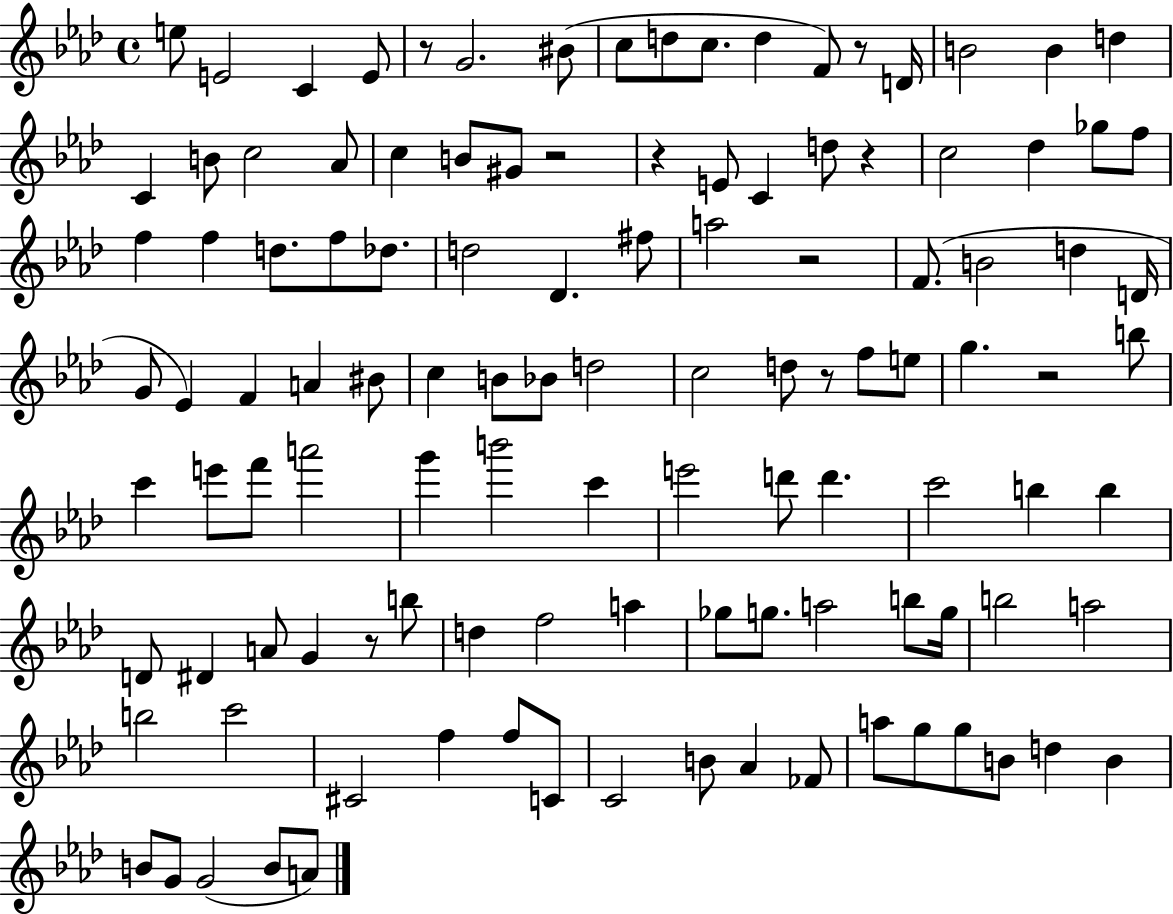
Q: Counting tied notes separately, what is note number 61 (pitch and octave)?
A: A6